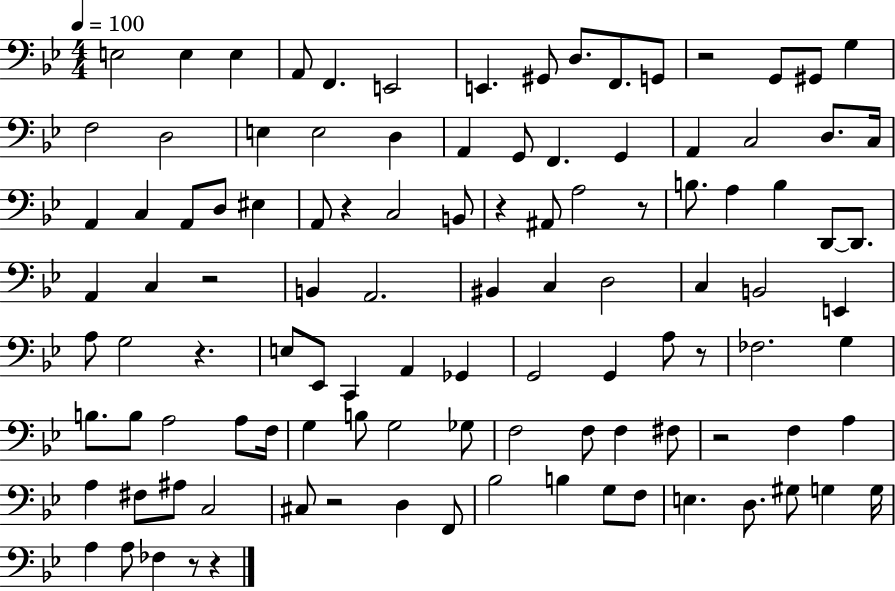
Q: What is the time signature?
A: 4/4